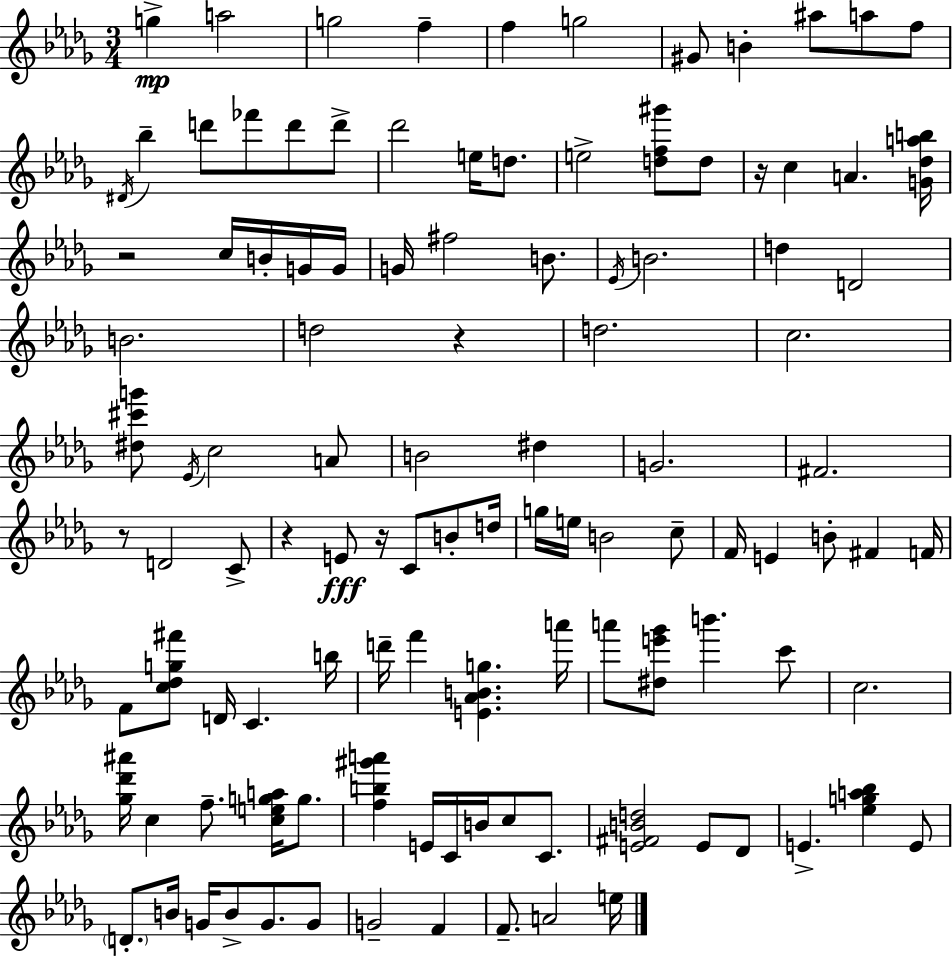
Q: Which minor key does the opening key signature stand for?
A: Bb minor